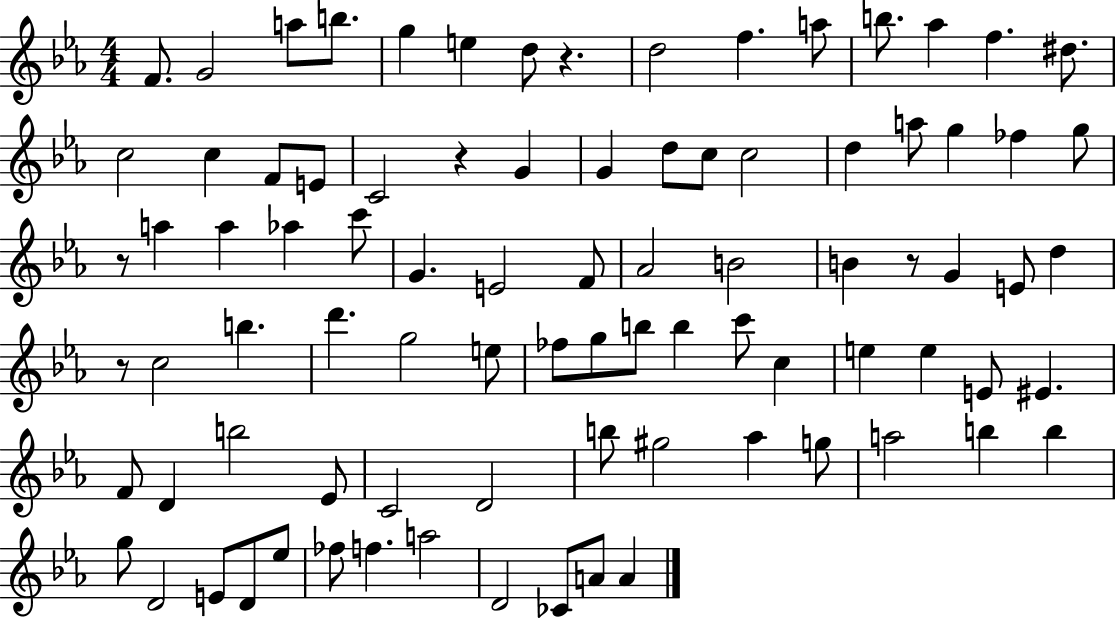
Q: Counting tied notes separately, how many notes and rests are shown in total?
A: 87